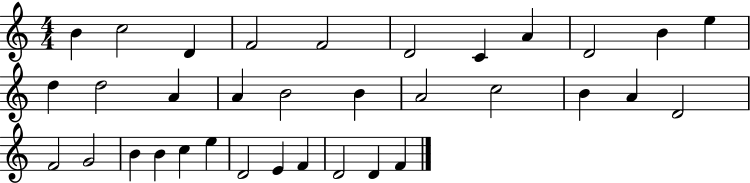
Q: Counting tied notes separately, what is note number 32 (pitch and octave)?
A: D4